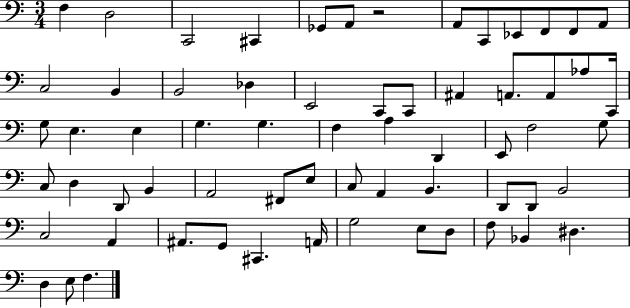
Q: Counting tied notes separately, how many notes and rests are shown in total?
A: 64